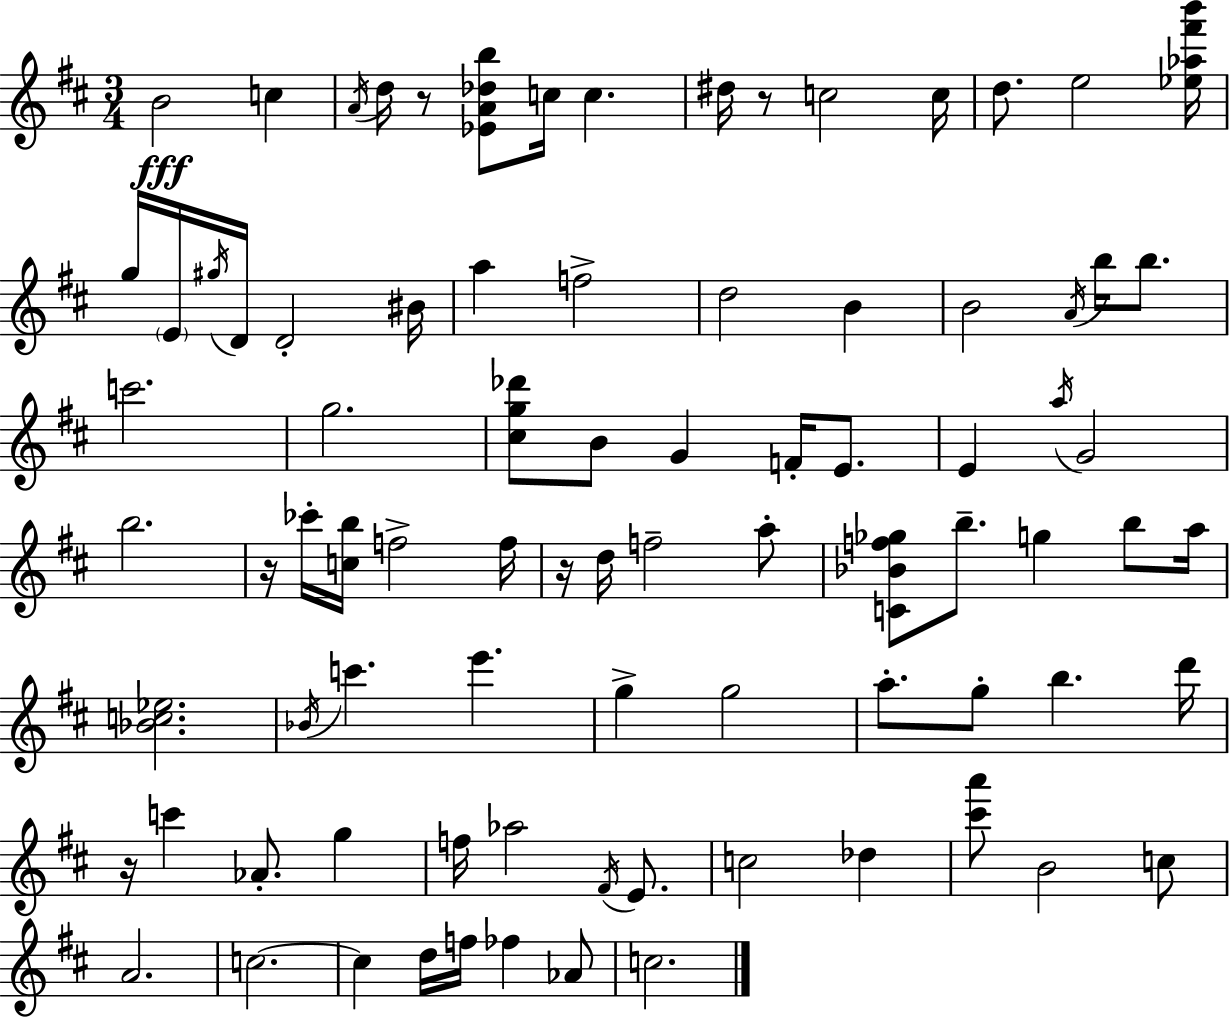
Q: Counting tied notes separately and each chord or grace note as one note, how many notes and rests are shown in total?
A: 85